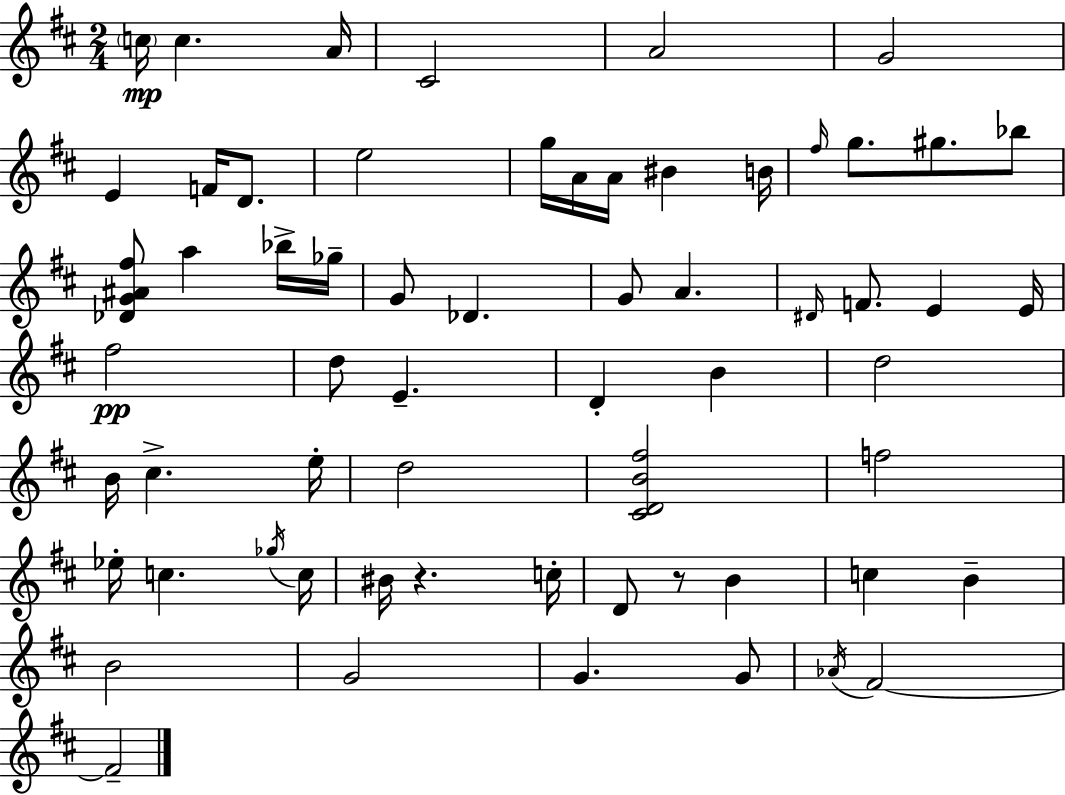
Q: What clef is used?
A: treble